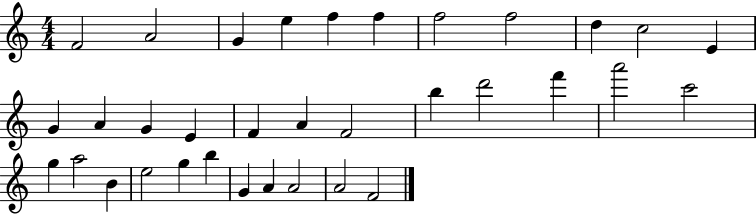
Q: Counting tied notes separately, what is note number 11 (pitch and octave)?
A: E4